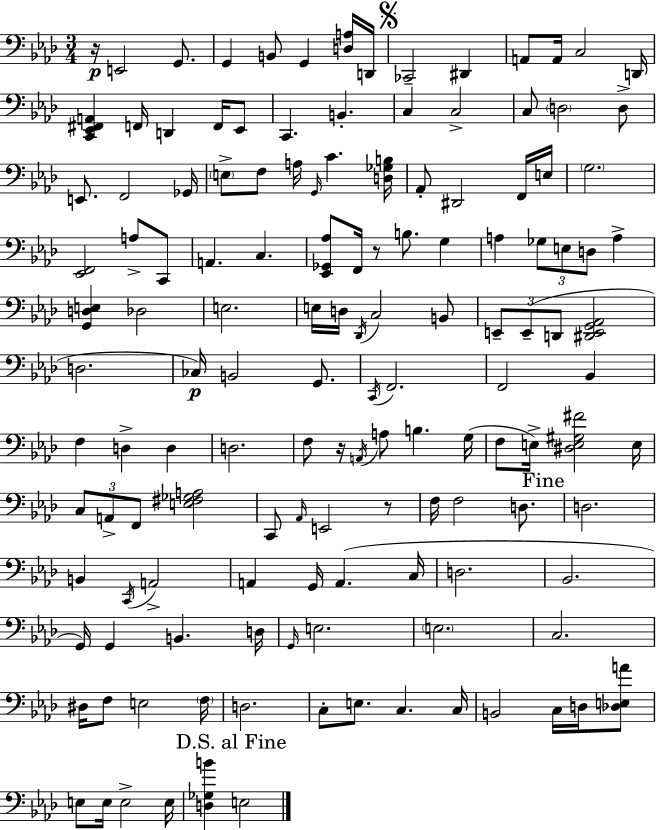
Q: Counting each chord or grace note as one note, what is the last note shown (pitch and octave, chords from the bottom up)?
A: E3